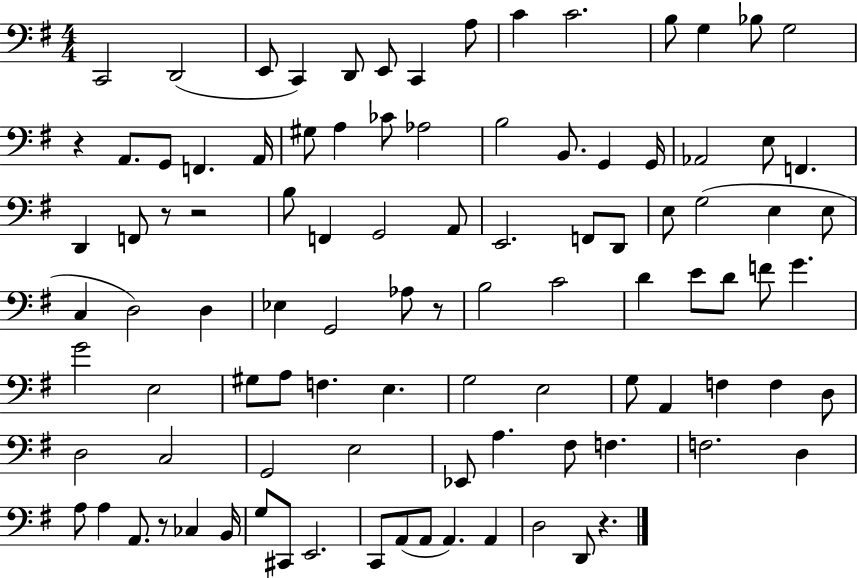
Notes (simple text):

C2/h D2/h E2/e C2/q D2/e E2/e C2/q A3/e C4/q C4/h. B3/e G3/q Bb3/e G3/h R/q A2/e. G2/e F2/q. A2/s G#3/e A3/q Cb4/e Ab3/h B3/h B2/e. G2/q G2/s Ab2/h E3/e F2/q. D2/q F2/e R/e R/h B3/e F2/q G2/h A2/e E2/h. F2/e D2/e E3/e G3/h E3/q E3/e C3/q D3/h D3/q Eb3/q G2/h Ab3/e R/e B3/h C4/h D4/q E4/e D4/e F4/e G4/q. G4/h E3/h G#3/e A3/e F3/q. E3/q. G3/h E3/h G3/e A2/q F3/q F3/q D3/e D3/h C3/h G2/h E3/h Eb2/e A3/q. F#3/e F3/q. F3/h. D3/q A3/e A3/q A2/e. R/e Cb3/q B2/s G3/e C#2/e E2/h. C2/e A2/e A2/e A2/q. A2/q D3/h D2/e R/q.